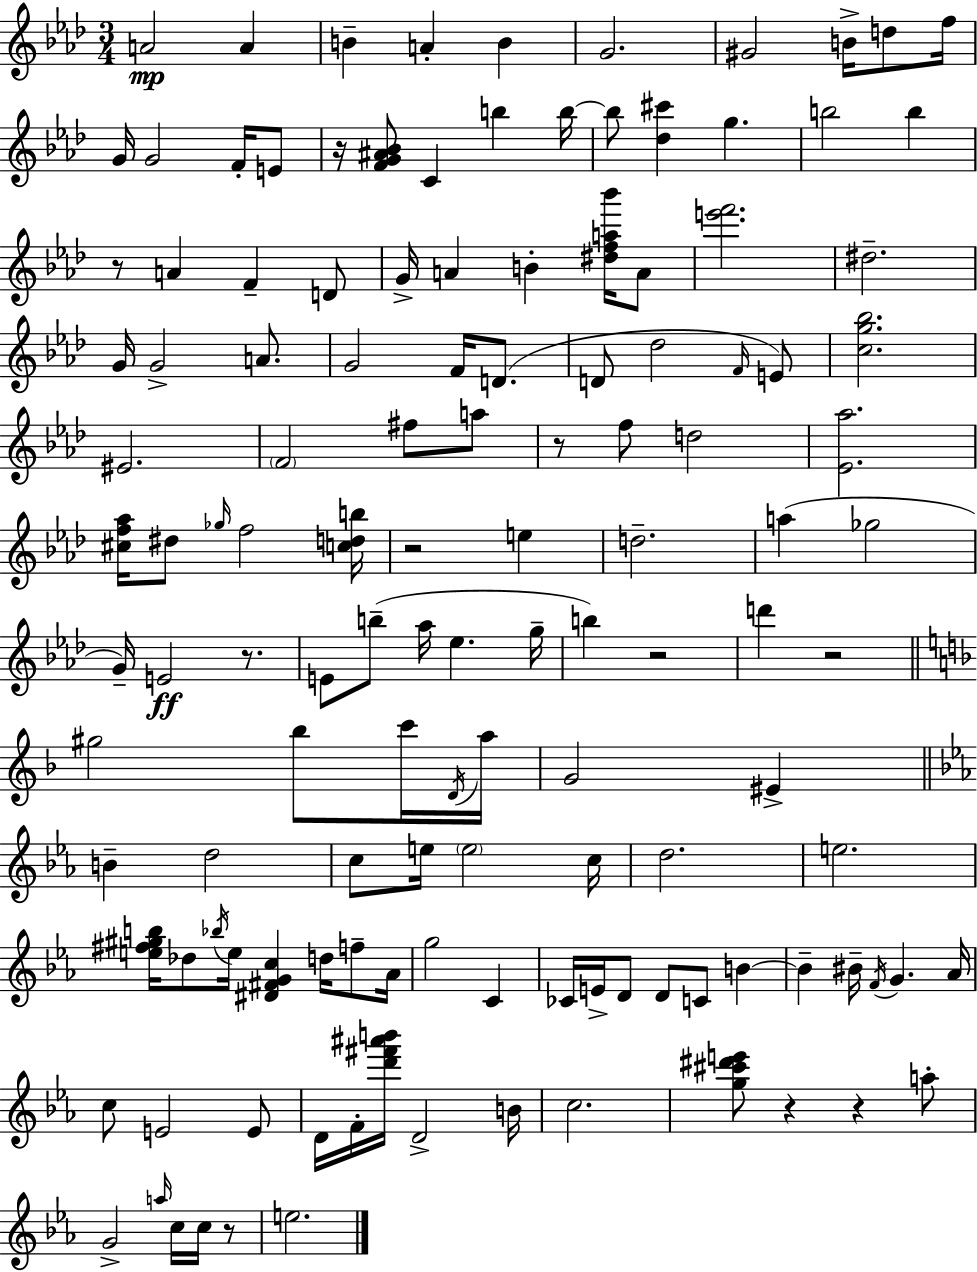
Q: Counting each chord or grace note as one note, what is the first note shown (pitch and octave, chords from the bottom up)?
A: A4